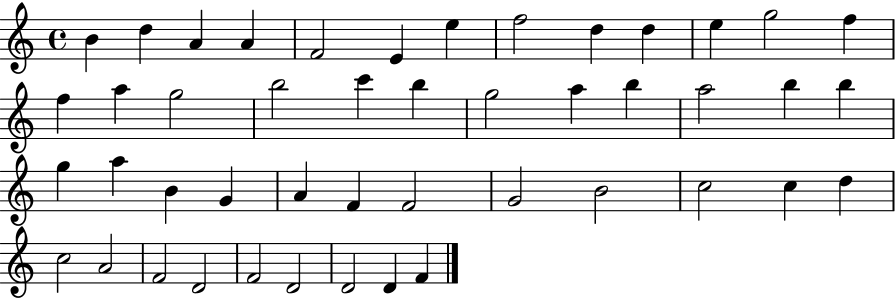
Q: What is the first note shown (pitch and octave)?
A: B4